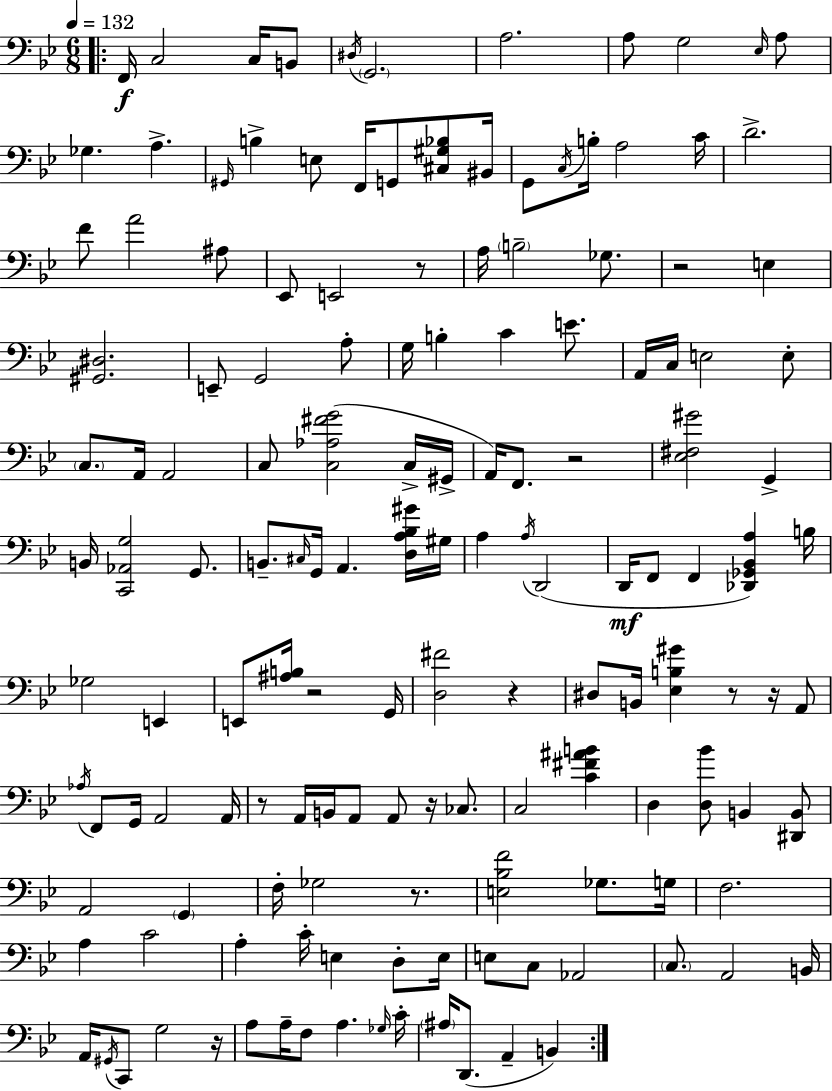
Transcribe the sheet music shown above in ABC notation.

X:1
T:
M:6/8
L:1/8
Q:1/4=132
K:Gm clef=bass
|: !f!F,,/2 C,4 C,/2 =B,, | {/^D,/2} G,,6 | A,6 | A, G,4 {E,/2} A, |
_G,3 !accent!A,3 | {^G,,/2} !accent!=B,2 =E, F,,/2 =G,, [^C,^G,_B,] ^B,,/2 | G,, {/C,/2} .=B,/2 A,4 C/2 | !accent!D6 |
F A4 ^A, | E,, =E,,4 z | A,/2 !tenuto!=B,4 _G,3/2 | z4 =E,2 |
[^G,,^D,]6 | !tenuto!=E,, G,,4 .A, | G,/2 .=B,2 C2 =E3/2 | A,,/2 C,/2 =E,4 .=E, |
C,3/2 A,,/2 A,,4 | C, ([C,_A,^FG]4 !accent!C,/2 !accent!^G,,/2 | A,,/2) F,,3/2 z4 | [E,^F,^G]4 !accent!=G,,2 |
=B,,/2 [C,,_A,,G,]4 G,,3/2 | !tenuto!=B,,3/2 {^C,/2} G,,/2 A,,3 [D,A,_B,^G]/2 ^G,/2 | A,2 {/A,/2} (D,,4 | !mf!D,,/2 F,, F,,2 [_D,,_G,,B,,A,]2) =B,/2 |
_G,4 =E,,2 | =E,, [^A,=B,]/2 z4 G,,/2 | [D,^F]4 z2 | ^D, =B,,/2 [E,=B,^G]2 z z/2 A,, |
{/_A,/2} F,, G,,/2 =A,,4 =A,,/2 | z A,,/2 =B,,/2 A,, A,, z/2 _C,3/2 | C,4 [C^F^A=B]2 | D,2 [D,B] =B,,2 [^D,,=B,,] |
A,,4 G,,2 | .F,/2 _G,4 z3/2 | [=E,B,F]4 _G,3/2 =G,/2 | F,6 |
A,2 C4 | .A,2 .C/2 =E,2 .D, =E,/2 | =E, C, _A,,4 | C,3/2 A,,4 =B,,/2 |
A,,/2 {/^G,,/2} C,, =G,4 z/2 | A, !tenuto!A,/2 F, A,3 {_G,/2} .C/2 | ^A,/2 (D,,3/2 !tenuto!=A,,2 =B,,2) :|